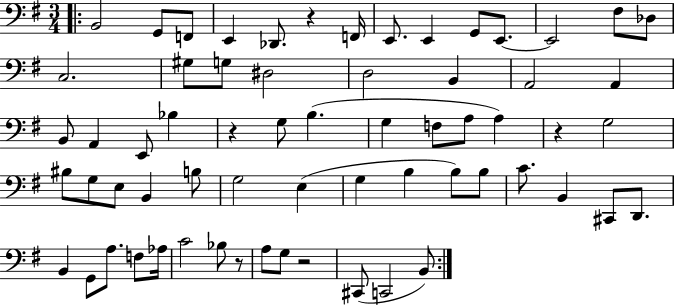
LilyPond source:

{
  \clef bass
  \numericTimeSignature
  \time 3/4
  \key g \major
  \repeat volta 2 { \bar ".|:" b,2 g,8 f,8 | e,4 des,8. r4 f,16 | e,8. e,4 g,8 e,8.~ | e,2 fis8 des8 | \break c2. | gis8 g8 dis2 | d2 b,4 | a,2 a,4 | \break b,8 a,4 e,8 bes4 | r4 g8 b4.( | g4 f8 a8 a4) | r4 g2 | \break bis8 g8 e8 b,4 b8 | g2 e4( | g4 b4 b8) b8 | c'8. b,4 cis,8 d,8. | \break b,4 g,8 a8. f8 aes16 | c'2 bes8 r8 | a8 g8 r2 | cis,8( c,2 b,8) | \break }
}